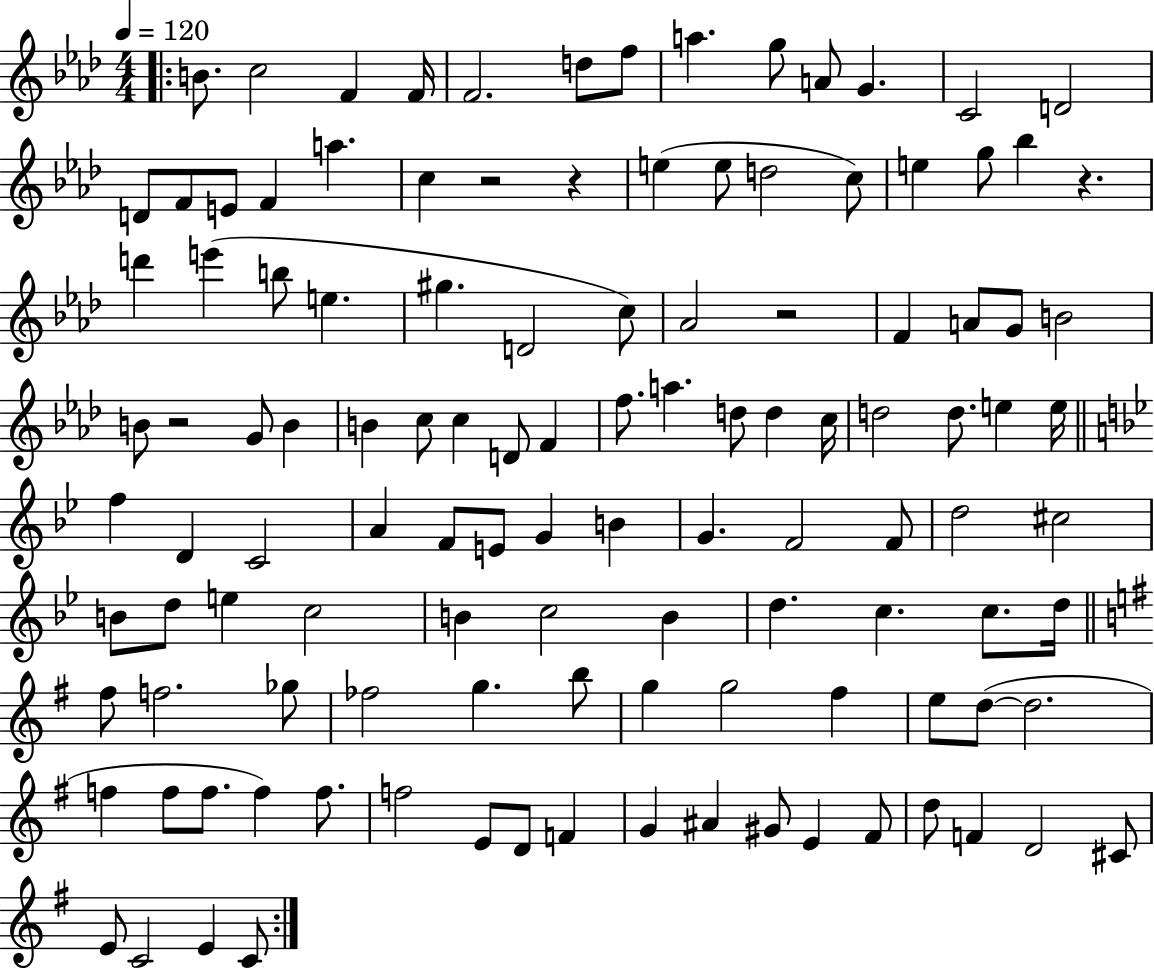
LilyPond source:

{
  \clef treble
  \numericTimeSignature
  \time 4/4
  \key aes \major
  \tempo 4 = 120
  \repeat volta 2 { \bar ".|:" b'8. c''2 f'4 f'16 | f'2. d''8 f''8 | a''4. g''8 a'8 g'4. | c'2 d'2 | \break d'8 f'8 e'8 f'4 a''4. | c''4 r2 r4 | e''4( e''8 d''2 c''8) | e''4 g''8 bes''4 r4. | \break d'''4 e'''4( b''8 e''4. | gis''4. d'2 c''8) | aes'2 r2 | f'4 a'8 g'8 b'2 | \break b'8 r2 g'8 b'4 | b'4 c''8 c''4 d'8 f'4 | f''8. a''4. d''8 d''4 c''16 | d''2 d''8. e''4 e''16 | \break \bar "||" \break \key bes \major f''4 d'4 c'2 | a'4 f'8 e'8 g'4 b'4 | g'4. f'2 f'8 | d''2 cis''2 | \break b'8 d''8 e''4 c''2 | b'4 c''2 b'4 | d''4. c''4. c''8. d''16 | \bar "||" \break \key e \minor fis''8 f''2. ges''8 | fes''2 g''4. b''8 | g''4 g''2 fis''4 | e''8 d''8~( d''2. | \break f''4 f''8 f''8. f''4) f''8. | f''2 e'8 d'8 f'4 | g'4 ais'4 gis'8 e'4 fis'8 | d''8 f'4 d'2 cis'8 | \break e'8 c'2 e'4 c'8 | }
}